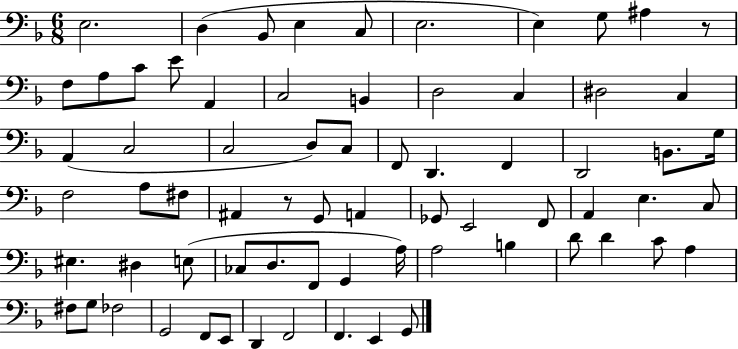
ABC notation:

X:1
T:
M:6/8
L:1/8
K:F clef=bass
E,6 | (D,2 B,, E,2 C, | E,6 | E,2) G, ^A,2 z |
F, A, C E A,,2 | C,4 =B,,2 | D,4 C,2 | ^D,4 C,2 |
(A,,2 C,4 | C,4 D,) C, | F,, D,,3 F,,2 | D,,4 =B,,3/2 G,/2 |
F,4 A, ^F, | ^A,,2 z G,, =A,,2 | _G,, E,,4 F,, | A,,2 E,3 C, |
^E,3 ^D,2 (=E, | _C, D,3/2 F,, G,,2 A,/2) | A,4 =B,2 | D D2 C A,2 |
^F, G, _F,4 | G,,4 F,, E,, | D,,2 F,,4 | F,,3 E,,2 G,, |]